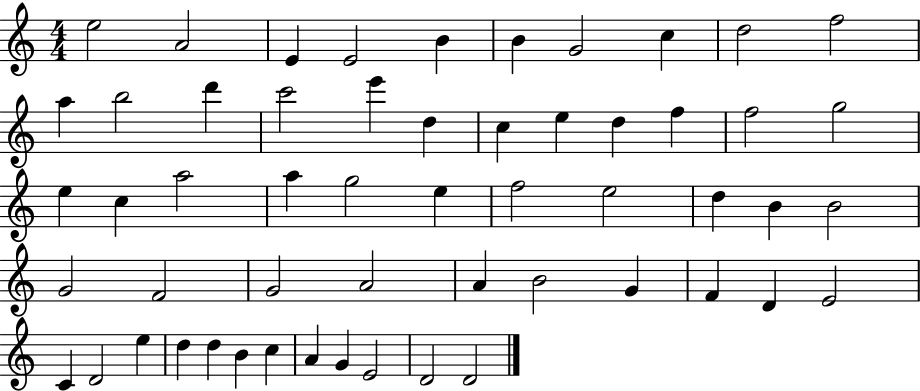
E5/h A4/h E4/q E4/h B4/q B4/q G4/h C5/q D5/h F5/h A5/q B5/h D6/q C6/h E6/q D5/q C5/q E5/q D5/q F5/q F5/h G5/h E5/q C5/q A5/h A5/q G5/h E5/q F5/h E5/h D5/q B4/q B4/h G4/h F4/h G4/h A4/h A4/q B4/h G4/q F4/q D4/q E4/h C4/q D4/h E5/q D5/q D5/q B4/q C5/q A4/q G4/q E4/h D4/h D4/h